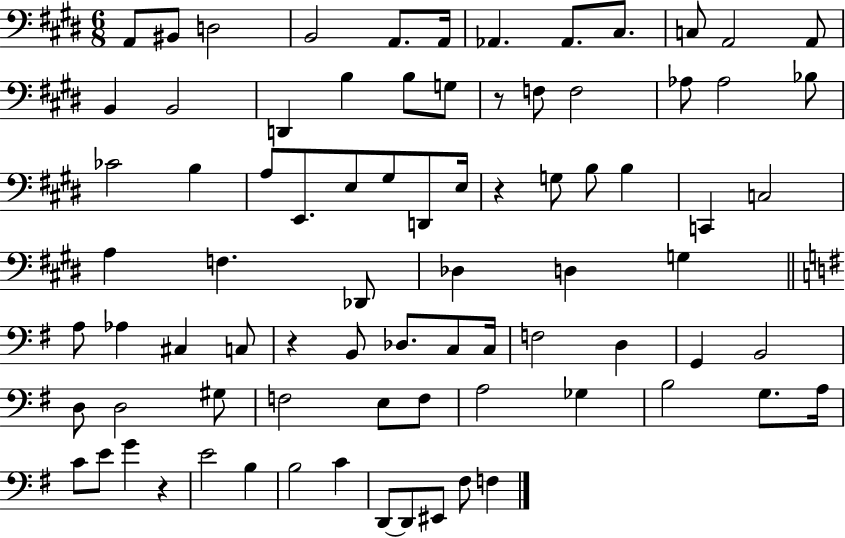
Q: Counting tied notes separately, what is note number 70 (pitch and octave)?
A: B3